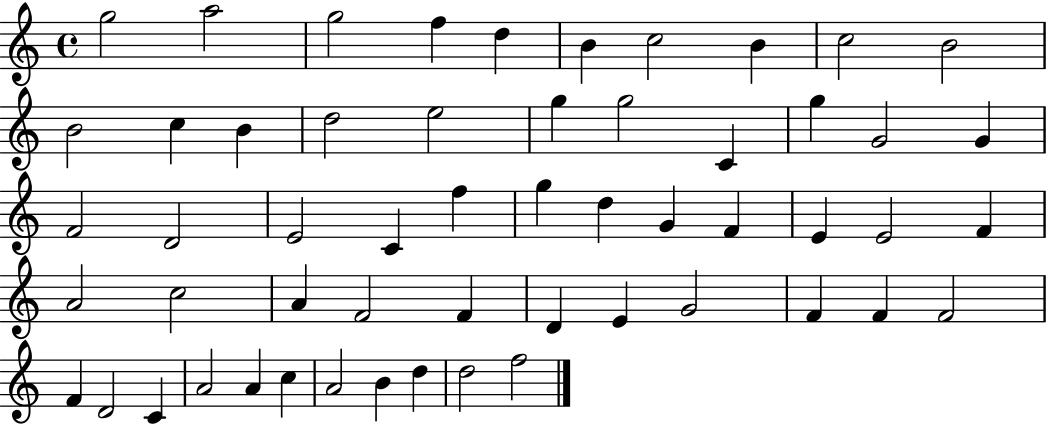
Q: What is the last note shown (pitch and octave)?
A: F5